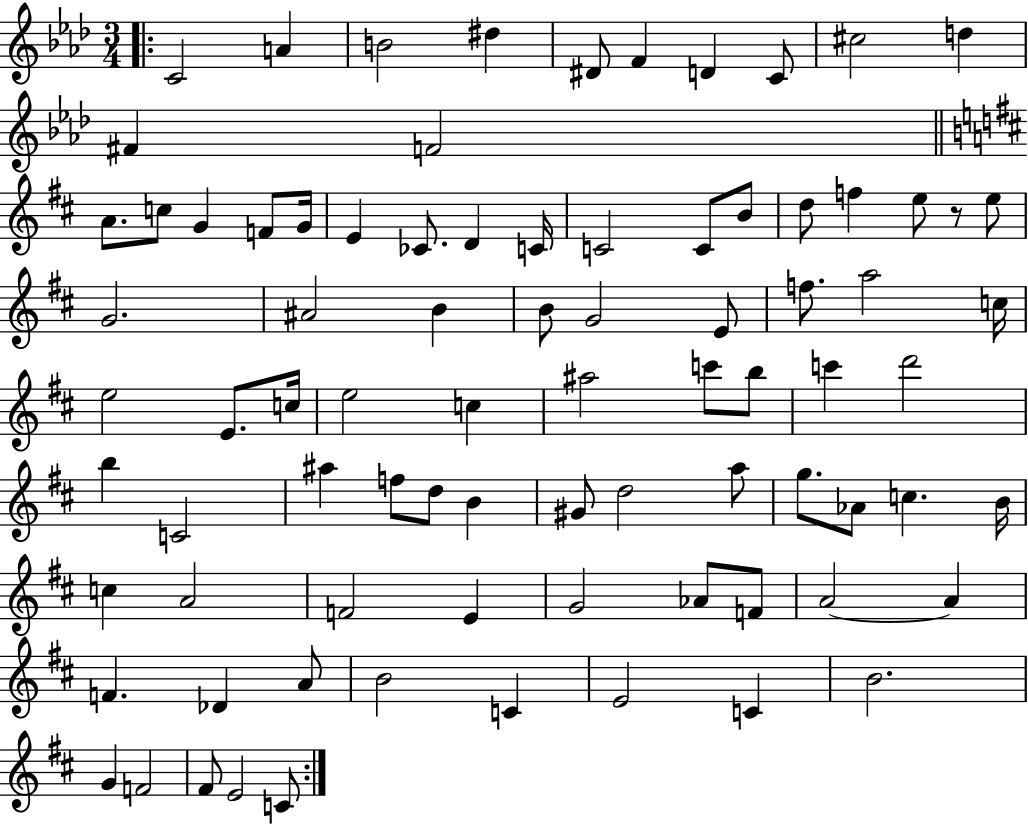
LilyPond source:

{
  \clef treble
  \numericTimeSignature
  \time 3/4
  \key aes \major
  \repeat volta 2 { \bar ".|:" c'2 a'4 | b'2 dis''4 | dis'8 f'4 d'4 c'8 | cis''2 d''4 | \break fis'4 f'2 | \bar "||" \break \key b \minor a'8. c''8 g'4 f'8 g'16 | e'4 ces'8. d'4 c'16 | c'2 c'8 b'8 | d''8 f''4 e''8 r8 e''8 | \break g'2. | ais'2 b'4 | b'8 g'2 e'8 | f''8. a''2 c''16 | \break e''2 e'8. c''16 | e''2 c''4 | ais''2 c'''8 b''8 | c'''4 d'''2 | \break b''4 c'2 | ais''4 f''8 d''8 b'4 | gis'8 d''2 a''8 | g''8. aes'8 c''4. b'16 | \break c''4 a'2 | f'2 e'4 | g'2 aes'8 f'8 | a'2~ a'4 | \break f'4. des'4 a'8 | b'2 c'4 | e'2 c'4 | b'2. | \break g'4 f'2 | fis'8 e'2 c'8 | }
}